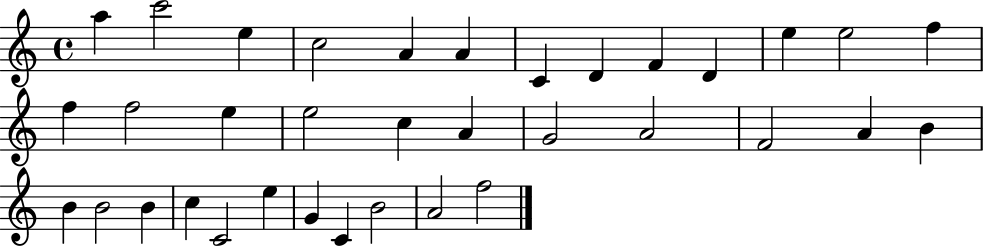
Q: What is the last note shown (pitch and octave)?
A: F5